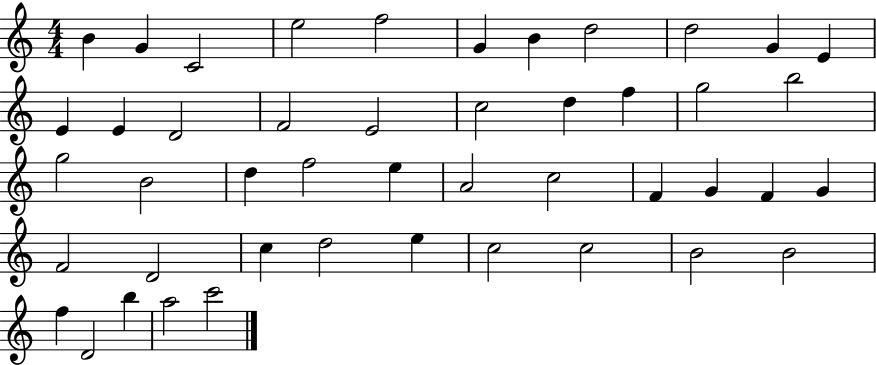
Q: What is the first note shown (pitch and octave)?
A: B4